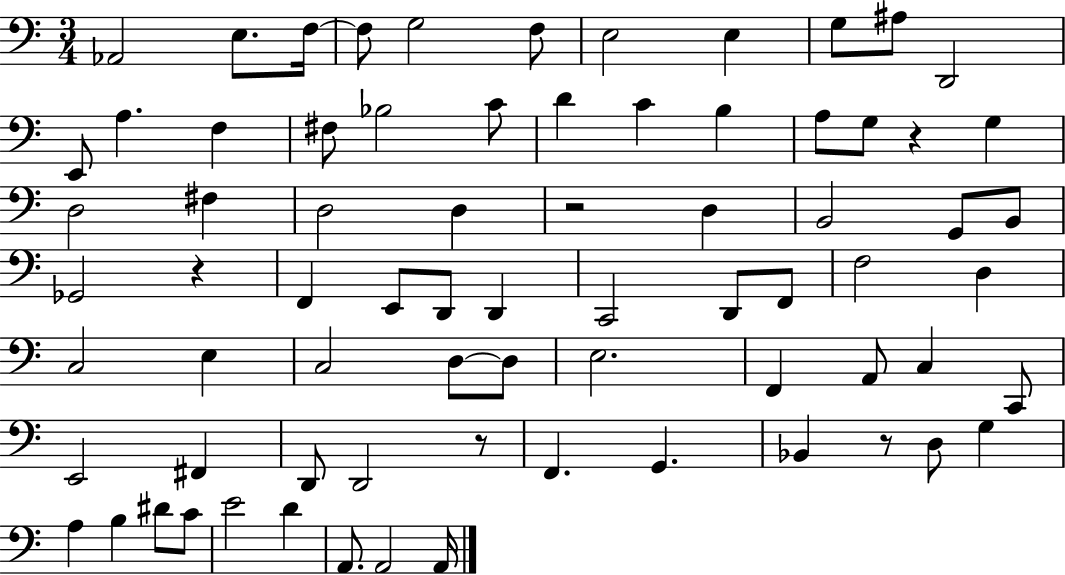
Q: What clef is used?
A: bass